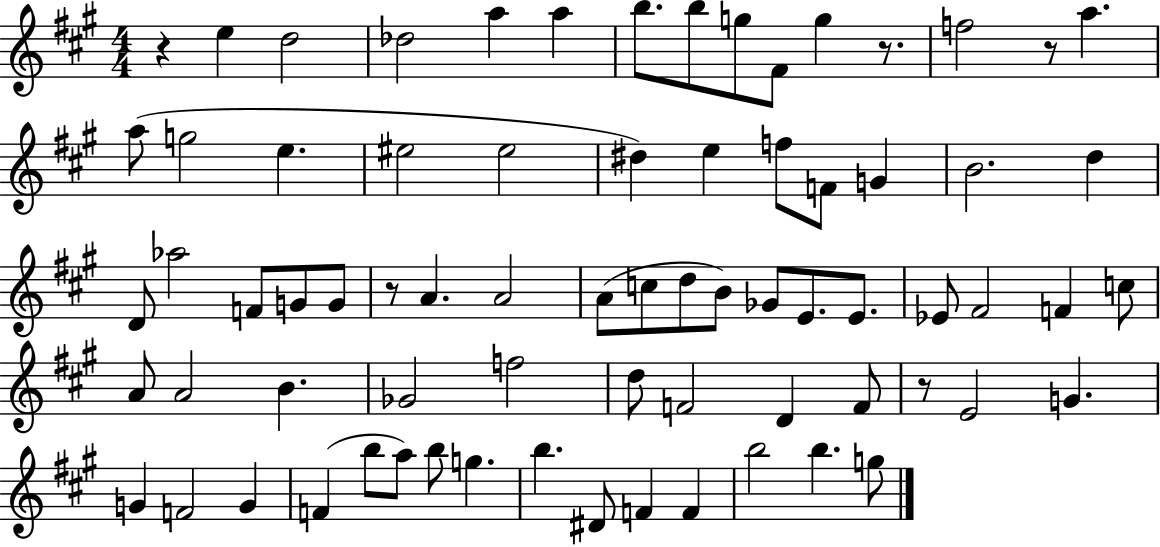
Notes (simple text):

R/q E5/q D5/h Db5/h A5/q A5/q B5/e. B5/e G5/e F#4/e G5/q R/e. F5/h R/e A5/q. A5/e G5/h E5/q. E#5/h E#5/h D#5/q E5/q F5/e F4/e G4/q B4/h. D5/q D4/e Ab5/h F4/e G4/e G4/e R/e A4/q. A4/h A4/e C5/e D5/e B4/e Gb4/e E4/e. E4/e. Eb4/e F#4/h F4/q C5/e A4/e A4/h B4/q. Gb4/h F5/h D5/e F4/h D4/q F4/e R/e E4/h G4/q. G4/q F4/h G4/q F4/q B5/e A5/e B5/e G5/q. B5/q. D#4/e F4/q F4/q B5/h B5/q. G5/e